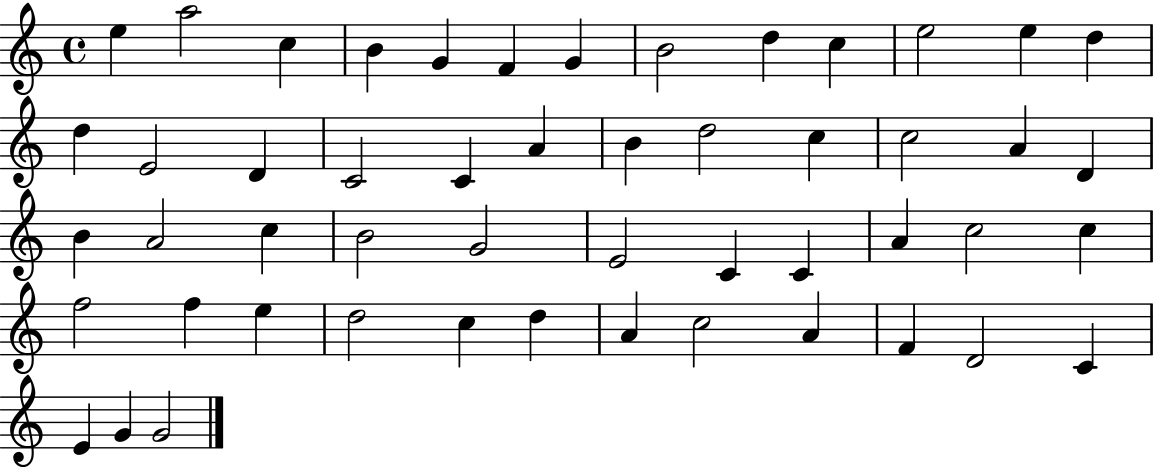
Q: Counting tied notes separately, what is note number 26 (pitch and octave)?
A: B4